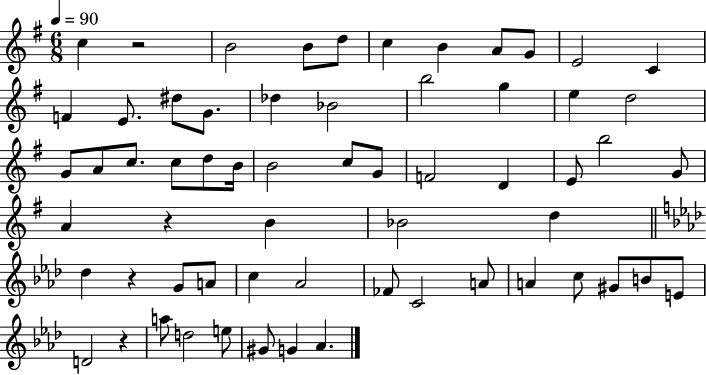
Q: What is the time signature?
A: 6/8